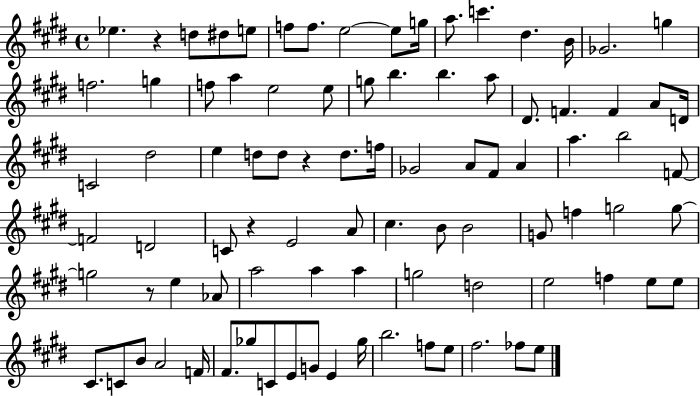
{
  \clef treble
  \time 4/4
  \defaultTimeSignature
  \key e \major
  ees''4. r4 d''8 dis''8 e''8 | f''8 f''8. e''2~ e''8 g''16 | a''8. c'''4. dis''4. b'16 | ges'2. g''4 | \break f''2. g''4 | f''8 a''4 e''2 e''8 | g''8 b''4. b''4. a''8 | dis'8. f'4. f'4 a'8 d'16 | \break c'2 dis''2 | e''4 d''8 d''8 r4 d''8. f''16 | ges'2 a'8 fis'8 a'4 | a''4. b''2 f'8~ | \break f'2 d'2 | c'8 r4 e'2 a'8 | cis''4. b'8 b'2 | g'8 f''4 g''2 g''8~ | \break g''2 r8 e''4 aes'8 | a''2 a''4 a''4 | g''2 d''2 | e''2 f''4 e''8 e''8 | \break cis'8. c'8 b'8 a'2 f'16 | fis'8. ges''8 c'8 e'8 g'8 e'4 ges''16 | b''2. f''8 e''8 | fis''2. fes''8 e''8 | \break \bar "|."
}